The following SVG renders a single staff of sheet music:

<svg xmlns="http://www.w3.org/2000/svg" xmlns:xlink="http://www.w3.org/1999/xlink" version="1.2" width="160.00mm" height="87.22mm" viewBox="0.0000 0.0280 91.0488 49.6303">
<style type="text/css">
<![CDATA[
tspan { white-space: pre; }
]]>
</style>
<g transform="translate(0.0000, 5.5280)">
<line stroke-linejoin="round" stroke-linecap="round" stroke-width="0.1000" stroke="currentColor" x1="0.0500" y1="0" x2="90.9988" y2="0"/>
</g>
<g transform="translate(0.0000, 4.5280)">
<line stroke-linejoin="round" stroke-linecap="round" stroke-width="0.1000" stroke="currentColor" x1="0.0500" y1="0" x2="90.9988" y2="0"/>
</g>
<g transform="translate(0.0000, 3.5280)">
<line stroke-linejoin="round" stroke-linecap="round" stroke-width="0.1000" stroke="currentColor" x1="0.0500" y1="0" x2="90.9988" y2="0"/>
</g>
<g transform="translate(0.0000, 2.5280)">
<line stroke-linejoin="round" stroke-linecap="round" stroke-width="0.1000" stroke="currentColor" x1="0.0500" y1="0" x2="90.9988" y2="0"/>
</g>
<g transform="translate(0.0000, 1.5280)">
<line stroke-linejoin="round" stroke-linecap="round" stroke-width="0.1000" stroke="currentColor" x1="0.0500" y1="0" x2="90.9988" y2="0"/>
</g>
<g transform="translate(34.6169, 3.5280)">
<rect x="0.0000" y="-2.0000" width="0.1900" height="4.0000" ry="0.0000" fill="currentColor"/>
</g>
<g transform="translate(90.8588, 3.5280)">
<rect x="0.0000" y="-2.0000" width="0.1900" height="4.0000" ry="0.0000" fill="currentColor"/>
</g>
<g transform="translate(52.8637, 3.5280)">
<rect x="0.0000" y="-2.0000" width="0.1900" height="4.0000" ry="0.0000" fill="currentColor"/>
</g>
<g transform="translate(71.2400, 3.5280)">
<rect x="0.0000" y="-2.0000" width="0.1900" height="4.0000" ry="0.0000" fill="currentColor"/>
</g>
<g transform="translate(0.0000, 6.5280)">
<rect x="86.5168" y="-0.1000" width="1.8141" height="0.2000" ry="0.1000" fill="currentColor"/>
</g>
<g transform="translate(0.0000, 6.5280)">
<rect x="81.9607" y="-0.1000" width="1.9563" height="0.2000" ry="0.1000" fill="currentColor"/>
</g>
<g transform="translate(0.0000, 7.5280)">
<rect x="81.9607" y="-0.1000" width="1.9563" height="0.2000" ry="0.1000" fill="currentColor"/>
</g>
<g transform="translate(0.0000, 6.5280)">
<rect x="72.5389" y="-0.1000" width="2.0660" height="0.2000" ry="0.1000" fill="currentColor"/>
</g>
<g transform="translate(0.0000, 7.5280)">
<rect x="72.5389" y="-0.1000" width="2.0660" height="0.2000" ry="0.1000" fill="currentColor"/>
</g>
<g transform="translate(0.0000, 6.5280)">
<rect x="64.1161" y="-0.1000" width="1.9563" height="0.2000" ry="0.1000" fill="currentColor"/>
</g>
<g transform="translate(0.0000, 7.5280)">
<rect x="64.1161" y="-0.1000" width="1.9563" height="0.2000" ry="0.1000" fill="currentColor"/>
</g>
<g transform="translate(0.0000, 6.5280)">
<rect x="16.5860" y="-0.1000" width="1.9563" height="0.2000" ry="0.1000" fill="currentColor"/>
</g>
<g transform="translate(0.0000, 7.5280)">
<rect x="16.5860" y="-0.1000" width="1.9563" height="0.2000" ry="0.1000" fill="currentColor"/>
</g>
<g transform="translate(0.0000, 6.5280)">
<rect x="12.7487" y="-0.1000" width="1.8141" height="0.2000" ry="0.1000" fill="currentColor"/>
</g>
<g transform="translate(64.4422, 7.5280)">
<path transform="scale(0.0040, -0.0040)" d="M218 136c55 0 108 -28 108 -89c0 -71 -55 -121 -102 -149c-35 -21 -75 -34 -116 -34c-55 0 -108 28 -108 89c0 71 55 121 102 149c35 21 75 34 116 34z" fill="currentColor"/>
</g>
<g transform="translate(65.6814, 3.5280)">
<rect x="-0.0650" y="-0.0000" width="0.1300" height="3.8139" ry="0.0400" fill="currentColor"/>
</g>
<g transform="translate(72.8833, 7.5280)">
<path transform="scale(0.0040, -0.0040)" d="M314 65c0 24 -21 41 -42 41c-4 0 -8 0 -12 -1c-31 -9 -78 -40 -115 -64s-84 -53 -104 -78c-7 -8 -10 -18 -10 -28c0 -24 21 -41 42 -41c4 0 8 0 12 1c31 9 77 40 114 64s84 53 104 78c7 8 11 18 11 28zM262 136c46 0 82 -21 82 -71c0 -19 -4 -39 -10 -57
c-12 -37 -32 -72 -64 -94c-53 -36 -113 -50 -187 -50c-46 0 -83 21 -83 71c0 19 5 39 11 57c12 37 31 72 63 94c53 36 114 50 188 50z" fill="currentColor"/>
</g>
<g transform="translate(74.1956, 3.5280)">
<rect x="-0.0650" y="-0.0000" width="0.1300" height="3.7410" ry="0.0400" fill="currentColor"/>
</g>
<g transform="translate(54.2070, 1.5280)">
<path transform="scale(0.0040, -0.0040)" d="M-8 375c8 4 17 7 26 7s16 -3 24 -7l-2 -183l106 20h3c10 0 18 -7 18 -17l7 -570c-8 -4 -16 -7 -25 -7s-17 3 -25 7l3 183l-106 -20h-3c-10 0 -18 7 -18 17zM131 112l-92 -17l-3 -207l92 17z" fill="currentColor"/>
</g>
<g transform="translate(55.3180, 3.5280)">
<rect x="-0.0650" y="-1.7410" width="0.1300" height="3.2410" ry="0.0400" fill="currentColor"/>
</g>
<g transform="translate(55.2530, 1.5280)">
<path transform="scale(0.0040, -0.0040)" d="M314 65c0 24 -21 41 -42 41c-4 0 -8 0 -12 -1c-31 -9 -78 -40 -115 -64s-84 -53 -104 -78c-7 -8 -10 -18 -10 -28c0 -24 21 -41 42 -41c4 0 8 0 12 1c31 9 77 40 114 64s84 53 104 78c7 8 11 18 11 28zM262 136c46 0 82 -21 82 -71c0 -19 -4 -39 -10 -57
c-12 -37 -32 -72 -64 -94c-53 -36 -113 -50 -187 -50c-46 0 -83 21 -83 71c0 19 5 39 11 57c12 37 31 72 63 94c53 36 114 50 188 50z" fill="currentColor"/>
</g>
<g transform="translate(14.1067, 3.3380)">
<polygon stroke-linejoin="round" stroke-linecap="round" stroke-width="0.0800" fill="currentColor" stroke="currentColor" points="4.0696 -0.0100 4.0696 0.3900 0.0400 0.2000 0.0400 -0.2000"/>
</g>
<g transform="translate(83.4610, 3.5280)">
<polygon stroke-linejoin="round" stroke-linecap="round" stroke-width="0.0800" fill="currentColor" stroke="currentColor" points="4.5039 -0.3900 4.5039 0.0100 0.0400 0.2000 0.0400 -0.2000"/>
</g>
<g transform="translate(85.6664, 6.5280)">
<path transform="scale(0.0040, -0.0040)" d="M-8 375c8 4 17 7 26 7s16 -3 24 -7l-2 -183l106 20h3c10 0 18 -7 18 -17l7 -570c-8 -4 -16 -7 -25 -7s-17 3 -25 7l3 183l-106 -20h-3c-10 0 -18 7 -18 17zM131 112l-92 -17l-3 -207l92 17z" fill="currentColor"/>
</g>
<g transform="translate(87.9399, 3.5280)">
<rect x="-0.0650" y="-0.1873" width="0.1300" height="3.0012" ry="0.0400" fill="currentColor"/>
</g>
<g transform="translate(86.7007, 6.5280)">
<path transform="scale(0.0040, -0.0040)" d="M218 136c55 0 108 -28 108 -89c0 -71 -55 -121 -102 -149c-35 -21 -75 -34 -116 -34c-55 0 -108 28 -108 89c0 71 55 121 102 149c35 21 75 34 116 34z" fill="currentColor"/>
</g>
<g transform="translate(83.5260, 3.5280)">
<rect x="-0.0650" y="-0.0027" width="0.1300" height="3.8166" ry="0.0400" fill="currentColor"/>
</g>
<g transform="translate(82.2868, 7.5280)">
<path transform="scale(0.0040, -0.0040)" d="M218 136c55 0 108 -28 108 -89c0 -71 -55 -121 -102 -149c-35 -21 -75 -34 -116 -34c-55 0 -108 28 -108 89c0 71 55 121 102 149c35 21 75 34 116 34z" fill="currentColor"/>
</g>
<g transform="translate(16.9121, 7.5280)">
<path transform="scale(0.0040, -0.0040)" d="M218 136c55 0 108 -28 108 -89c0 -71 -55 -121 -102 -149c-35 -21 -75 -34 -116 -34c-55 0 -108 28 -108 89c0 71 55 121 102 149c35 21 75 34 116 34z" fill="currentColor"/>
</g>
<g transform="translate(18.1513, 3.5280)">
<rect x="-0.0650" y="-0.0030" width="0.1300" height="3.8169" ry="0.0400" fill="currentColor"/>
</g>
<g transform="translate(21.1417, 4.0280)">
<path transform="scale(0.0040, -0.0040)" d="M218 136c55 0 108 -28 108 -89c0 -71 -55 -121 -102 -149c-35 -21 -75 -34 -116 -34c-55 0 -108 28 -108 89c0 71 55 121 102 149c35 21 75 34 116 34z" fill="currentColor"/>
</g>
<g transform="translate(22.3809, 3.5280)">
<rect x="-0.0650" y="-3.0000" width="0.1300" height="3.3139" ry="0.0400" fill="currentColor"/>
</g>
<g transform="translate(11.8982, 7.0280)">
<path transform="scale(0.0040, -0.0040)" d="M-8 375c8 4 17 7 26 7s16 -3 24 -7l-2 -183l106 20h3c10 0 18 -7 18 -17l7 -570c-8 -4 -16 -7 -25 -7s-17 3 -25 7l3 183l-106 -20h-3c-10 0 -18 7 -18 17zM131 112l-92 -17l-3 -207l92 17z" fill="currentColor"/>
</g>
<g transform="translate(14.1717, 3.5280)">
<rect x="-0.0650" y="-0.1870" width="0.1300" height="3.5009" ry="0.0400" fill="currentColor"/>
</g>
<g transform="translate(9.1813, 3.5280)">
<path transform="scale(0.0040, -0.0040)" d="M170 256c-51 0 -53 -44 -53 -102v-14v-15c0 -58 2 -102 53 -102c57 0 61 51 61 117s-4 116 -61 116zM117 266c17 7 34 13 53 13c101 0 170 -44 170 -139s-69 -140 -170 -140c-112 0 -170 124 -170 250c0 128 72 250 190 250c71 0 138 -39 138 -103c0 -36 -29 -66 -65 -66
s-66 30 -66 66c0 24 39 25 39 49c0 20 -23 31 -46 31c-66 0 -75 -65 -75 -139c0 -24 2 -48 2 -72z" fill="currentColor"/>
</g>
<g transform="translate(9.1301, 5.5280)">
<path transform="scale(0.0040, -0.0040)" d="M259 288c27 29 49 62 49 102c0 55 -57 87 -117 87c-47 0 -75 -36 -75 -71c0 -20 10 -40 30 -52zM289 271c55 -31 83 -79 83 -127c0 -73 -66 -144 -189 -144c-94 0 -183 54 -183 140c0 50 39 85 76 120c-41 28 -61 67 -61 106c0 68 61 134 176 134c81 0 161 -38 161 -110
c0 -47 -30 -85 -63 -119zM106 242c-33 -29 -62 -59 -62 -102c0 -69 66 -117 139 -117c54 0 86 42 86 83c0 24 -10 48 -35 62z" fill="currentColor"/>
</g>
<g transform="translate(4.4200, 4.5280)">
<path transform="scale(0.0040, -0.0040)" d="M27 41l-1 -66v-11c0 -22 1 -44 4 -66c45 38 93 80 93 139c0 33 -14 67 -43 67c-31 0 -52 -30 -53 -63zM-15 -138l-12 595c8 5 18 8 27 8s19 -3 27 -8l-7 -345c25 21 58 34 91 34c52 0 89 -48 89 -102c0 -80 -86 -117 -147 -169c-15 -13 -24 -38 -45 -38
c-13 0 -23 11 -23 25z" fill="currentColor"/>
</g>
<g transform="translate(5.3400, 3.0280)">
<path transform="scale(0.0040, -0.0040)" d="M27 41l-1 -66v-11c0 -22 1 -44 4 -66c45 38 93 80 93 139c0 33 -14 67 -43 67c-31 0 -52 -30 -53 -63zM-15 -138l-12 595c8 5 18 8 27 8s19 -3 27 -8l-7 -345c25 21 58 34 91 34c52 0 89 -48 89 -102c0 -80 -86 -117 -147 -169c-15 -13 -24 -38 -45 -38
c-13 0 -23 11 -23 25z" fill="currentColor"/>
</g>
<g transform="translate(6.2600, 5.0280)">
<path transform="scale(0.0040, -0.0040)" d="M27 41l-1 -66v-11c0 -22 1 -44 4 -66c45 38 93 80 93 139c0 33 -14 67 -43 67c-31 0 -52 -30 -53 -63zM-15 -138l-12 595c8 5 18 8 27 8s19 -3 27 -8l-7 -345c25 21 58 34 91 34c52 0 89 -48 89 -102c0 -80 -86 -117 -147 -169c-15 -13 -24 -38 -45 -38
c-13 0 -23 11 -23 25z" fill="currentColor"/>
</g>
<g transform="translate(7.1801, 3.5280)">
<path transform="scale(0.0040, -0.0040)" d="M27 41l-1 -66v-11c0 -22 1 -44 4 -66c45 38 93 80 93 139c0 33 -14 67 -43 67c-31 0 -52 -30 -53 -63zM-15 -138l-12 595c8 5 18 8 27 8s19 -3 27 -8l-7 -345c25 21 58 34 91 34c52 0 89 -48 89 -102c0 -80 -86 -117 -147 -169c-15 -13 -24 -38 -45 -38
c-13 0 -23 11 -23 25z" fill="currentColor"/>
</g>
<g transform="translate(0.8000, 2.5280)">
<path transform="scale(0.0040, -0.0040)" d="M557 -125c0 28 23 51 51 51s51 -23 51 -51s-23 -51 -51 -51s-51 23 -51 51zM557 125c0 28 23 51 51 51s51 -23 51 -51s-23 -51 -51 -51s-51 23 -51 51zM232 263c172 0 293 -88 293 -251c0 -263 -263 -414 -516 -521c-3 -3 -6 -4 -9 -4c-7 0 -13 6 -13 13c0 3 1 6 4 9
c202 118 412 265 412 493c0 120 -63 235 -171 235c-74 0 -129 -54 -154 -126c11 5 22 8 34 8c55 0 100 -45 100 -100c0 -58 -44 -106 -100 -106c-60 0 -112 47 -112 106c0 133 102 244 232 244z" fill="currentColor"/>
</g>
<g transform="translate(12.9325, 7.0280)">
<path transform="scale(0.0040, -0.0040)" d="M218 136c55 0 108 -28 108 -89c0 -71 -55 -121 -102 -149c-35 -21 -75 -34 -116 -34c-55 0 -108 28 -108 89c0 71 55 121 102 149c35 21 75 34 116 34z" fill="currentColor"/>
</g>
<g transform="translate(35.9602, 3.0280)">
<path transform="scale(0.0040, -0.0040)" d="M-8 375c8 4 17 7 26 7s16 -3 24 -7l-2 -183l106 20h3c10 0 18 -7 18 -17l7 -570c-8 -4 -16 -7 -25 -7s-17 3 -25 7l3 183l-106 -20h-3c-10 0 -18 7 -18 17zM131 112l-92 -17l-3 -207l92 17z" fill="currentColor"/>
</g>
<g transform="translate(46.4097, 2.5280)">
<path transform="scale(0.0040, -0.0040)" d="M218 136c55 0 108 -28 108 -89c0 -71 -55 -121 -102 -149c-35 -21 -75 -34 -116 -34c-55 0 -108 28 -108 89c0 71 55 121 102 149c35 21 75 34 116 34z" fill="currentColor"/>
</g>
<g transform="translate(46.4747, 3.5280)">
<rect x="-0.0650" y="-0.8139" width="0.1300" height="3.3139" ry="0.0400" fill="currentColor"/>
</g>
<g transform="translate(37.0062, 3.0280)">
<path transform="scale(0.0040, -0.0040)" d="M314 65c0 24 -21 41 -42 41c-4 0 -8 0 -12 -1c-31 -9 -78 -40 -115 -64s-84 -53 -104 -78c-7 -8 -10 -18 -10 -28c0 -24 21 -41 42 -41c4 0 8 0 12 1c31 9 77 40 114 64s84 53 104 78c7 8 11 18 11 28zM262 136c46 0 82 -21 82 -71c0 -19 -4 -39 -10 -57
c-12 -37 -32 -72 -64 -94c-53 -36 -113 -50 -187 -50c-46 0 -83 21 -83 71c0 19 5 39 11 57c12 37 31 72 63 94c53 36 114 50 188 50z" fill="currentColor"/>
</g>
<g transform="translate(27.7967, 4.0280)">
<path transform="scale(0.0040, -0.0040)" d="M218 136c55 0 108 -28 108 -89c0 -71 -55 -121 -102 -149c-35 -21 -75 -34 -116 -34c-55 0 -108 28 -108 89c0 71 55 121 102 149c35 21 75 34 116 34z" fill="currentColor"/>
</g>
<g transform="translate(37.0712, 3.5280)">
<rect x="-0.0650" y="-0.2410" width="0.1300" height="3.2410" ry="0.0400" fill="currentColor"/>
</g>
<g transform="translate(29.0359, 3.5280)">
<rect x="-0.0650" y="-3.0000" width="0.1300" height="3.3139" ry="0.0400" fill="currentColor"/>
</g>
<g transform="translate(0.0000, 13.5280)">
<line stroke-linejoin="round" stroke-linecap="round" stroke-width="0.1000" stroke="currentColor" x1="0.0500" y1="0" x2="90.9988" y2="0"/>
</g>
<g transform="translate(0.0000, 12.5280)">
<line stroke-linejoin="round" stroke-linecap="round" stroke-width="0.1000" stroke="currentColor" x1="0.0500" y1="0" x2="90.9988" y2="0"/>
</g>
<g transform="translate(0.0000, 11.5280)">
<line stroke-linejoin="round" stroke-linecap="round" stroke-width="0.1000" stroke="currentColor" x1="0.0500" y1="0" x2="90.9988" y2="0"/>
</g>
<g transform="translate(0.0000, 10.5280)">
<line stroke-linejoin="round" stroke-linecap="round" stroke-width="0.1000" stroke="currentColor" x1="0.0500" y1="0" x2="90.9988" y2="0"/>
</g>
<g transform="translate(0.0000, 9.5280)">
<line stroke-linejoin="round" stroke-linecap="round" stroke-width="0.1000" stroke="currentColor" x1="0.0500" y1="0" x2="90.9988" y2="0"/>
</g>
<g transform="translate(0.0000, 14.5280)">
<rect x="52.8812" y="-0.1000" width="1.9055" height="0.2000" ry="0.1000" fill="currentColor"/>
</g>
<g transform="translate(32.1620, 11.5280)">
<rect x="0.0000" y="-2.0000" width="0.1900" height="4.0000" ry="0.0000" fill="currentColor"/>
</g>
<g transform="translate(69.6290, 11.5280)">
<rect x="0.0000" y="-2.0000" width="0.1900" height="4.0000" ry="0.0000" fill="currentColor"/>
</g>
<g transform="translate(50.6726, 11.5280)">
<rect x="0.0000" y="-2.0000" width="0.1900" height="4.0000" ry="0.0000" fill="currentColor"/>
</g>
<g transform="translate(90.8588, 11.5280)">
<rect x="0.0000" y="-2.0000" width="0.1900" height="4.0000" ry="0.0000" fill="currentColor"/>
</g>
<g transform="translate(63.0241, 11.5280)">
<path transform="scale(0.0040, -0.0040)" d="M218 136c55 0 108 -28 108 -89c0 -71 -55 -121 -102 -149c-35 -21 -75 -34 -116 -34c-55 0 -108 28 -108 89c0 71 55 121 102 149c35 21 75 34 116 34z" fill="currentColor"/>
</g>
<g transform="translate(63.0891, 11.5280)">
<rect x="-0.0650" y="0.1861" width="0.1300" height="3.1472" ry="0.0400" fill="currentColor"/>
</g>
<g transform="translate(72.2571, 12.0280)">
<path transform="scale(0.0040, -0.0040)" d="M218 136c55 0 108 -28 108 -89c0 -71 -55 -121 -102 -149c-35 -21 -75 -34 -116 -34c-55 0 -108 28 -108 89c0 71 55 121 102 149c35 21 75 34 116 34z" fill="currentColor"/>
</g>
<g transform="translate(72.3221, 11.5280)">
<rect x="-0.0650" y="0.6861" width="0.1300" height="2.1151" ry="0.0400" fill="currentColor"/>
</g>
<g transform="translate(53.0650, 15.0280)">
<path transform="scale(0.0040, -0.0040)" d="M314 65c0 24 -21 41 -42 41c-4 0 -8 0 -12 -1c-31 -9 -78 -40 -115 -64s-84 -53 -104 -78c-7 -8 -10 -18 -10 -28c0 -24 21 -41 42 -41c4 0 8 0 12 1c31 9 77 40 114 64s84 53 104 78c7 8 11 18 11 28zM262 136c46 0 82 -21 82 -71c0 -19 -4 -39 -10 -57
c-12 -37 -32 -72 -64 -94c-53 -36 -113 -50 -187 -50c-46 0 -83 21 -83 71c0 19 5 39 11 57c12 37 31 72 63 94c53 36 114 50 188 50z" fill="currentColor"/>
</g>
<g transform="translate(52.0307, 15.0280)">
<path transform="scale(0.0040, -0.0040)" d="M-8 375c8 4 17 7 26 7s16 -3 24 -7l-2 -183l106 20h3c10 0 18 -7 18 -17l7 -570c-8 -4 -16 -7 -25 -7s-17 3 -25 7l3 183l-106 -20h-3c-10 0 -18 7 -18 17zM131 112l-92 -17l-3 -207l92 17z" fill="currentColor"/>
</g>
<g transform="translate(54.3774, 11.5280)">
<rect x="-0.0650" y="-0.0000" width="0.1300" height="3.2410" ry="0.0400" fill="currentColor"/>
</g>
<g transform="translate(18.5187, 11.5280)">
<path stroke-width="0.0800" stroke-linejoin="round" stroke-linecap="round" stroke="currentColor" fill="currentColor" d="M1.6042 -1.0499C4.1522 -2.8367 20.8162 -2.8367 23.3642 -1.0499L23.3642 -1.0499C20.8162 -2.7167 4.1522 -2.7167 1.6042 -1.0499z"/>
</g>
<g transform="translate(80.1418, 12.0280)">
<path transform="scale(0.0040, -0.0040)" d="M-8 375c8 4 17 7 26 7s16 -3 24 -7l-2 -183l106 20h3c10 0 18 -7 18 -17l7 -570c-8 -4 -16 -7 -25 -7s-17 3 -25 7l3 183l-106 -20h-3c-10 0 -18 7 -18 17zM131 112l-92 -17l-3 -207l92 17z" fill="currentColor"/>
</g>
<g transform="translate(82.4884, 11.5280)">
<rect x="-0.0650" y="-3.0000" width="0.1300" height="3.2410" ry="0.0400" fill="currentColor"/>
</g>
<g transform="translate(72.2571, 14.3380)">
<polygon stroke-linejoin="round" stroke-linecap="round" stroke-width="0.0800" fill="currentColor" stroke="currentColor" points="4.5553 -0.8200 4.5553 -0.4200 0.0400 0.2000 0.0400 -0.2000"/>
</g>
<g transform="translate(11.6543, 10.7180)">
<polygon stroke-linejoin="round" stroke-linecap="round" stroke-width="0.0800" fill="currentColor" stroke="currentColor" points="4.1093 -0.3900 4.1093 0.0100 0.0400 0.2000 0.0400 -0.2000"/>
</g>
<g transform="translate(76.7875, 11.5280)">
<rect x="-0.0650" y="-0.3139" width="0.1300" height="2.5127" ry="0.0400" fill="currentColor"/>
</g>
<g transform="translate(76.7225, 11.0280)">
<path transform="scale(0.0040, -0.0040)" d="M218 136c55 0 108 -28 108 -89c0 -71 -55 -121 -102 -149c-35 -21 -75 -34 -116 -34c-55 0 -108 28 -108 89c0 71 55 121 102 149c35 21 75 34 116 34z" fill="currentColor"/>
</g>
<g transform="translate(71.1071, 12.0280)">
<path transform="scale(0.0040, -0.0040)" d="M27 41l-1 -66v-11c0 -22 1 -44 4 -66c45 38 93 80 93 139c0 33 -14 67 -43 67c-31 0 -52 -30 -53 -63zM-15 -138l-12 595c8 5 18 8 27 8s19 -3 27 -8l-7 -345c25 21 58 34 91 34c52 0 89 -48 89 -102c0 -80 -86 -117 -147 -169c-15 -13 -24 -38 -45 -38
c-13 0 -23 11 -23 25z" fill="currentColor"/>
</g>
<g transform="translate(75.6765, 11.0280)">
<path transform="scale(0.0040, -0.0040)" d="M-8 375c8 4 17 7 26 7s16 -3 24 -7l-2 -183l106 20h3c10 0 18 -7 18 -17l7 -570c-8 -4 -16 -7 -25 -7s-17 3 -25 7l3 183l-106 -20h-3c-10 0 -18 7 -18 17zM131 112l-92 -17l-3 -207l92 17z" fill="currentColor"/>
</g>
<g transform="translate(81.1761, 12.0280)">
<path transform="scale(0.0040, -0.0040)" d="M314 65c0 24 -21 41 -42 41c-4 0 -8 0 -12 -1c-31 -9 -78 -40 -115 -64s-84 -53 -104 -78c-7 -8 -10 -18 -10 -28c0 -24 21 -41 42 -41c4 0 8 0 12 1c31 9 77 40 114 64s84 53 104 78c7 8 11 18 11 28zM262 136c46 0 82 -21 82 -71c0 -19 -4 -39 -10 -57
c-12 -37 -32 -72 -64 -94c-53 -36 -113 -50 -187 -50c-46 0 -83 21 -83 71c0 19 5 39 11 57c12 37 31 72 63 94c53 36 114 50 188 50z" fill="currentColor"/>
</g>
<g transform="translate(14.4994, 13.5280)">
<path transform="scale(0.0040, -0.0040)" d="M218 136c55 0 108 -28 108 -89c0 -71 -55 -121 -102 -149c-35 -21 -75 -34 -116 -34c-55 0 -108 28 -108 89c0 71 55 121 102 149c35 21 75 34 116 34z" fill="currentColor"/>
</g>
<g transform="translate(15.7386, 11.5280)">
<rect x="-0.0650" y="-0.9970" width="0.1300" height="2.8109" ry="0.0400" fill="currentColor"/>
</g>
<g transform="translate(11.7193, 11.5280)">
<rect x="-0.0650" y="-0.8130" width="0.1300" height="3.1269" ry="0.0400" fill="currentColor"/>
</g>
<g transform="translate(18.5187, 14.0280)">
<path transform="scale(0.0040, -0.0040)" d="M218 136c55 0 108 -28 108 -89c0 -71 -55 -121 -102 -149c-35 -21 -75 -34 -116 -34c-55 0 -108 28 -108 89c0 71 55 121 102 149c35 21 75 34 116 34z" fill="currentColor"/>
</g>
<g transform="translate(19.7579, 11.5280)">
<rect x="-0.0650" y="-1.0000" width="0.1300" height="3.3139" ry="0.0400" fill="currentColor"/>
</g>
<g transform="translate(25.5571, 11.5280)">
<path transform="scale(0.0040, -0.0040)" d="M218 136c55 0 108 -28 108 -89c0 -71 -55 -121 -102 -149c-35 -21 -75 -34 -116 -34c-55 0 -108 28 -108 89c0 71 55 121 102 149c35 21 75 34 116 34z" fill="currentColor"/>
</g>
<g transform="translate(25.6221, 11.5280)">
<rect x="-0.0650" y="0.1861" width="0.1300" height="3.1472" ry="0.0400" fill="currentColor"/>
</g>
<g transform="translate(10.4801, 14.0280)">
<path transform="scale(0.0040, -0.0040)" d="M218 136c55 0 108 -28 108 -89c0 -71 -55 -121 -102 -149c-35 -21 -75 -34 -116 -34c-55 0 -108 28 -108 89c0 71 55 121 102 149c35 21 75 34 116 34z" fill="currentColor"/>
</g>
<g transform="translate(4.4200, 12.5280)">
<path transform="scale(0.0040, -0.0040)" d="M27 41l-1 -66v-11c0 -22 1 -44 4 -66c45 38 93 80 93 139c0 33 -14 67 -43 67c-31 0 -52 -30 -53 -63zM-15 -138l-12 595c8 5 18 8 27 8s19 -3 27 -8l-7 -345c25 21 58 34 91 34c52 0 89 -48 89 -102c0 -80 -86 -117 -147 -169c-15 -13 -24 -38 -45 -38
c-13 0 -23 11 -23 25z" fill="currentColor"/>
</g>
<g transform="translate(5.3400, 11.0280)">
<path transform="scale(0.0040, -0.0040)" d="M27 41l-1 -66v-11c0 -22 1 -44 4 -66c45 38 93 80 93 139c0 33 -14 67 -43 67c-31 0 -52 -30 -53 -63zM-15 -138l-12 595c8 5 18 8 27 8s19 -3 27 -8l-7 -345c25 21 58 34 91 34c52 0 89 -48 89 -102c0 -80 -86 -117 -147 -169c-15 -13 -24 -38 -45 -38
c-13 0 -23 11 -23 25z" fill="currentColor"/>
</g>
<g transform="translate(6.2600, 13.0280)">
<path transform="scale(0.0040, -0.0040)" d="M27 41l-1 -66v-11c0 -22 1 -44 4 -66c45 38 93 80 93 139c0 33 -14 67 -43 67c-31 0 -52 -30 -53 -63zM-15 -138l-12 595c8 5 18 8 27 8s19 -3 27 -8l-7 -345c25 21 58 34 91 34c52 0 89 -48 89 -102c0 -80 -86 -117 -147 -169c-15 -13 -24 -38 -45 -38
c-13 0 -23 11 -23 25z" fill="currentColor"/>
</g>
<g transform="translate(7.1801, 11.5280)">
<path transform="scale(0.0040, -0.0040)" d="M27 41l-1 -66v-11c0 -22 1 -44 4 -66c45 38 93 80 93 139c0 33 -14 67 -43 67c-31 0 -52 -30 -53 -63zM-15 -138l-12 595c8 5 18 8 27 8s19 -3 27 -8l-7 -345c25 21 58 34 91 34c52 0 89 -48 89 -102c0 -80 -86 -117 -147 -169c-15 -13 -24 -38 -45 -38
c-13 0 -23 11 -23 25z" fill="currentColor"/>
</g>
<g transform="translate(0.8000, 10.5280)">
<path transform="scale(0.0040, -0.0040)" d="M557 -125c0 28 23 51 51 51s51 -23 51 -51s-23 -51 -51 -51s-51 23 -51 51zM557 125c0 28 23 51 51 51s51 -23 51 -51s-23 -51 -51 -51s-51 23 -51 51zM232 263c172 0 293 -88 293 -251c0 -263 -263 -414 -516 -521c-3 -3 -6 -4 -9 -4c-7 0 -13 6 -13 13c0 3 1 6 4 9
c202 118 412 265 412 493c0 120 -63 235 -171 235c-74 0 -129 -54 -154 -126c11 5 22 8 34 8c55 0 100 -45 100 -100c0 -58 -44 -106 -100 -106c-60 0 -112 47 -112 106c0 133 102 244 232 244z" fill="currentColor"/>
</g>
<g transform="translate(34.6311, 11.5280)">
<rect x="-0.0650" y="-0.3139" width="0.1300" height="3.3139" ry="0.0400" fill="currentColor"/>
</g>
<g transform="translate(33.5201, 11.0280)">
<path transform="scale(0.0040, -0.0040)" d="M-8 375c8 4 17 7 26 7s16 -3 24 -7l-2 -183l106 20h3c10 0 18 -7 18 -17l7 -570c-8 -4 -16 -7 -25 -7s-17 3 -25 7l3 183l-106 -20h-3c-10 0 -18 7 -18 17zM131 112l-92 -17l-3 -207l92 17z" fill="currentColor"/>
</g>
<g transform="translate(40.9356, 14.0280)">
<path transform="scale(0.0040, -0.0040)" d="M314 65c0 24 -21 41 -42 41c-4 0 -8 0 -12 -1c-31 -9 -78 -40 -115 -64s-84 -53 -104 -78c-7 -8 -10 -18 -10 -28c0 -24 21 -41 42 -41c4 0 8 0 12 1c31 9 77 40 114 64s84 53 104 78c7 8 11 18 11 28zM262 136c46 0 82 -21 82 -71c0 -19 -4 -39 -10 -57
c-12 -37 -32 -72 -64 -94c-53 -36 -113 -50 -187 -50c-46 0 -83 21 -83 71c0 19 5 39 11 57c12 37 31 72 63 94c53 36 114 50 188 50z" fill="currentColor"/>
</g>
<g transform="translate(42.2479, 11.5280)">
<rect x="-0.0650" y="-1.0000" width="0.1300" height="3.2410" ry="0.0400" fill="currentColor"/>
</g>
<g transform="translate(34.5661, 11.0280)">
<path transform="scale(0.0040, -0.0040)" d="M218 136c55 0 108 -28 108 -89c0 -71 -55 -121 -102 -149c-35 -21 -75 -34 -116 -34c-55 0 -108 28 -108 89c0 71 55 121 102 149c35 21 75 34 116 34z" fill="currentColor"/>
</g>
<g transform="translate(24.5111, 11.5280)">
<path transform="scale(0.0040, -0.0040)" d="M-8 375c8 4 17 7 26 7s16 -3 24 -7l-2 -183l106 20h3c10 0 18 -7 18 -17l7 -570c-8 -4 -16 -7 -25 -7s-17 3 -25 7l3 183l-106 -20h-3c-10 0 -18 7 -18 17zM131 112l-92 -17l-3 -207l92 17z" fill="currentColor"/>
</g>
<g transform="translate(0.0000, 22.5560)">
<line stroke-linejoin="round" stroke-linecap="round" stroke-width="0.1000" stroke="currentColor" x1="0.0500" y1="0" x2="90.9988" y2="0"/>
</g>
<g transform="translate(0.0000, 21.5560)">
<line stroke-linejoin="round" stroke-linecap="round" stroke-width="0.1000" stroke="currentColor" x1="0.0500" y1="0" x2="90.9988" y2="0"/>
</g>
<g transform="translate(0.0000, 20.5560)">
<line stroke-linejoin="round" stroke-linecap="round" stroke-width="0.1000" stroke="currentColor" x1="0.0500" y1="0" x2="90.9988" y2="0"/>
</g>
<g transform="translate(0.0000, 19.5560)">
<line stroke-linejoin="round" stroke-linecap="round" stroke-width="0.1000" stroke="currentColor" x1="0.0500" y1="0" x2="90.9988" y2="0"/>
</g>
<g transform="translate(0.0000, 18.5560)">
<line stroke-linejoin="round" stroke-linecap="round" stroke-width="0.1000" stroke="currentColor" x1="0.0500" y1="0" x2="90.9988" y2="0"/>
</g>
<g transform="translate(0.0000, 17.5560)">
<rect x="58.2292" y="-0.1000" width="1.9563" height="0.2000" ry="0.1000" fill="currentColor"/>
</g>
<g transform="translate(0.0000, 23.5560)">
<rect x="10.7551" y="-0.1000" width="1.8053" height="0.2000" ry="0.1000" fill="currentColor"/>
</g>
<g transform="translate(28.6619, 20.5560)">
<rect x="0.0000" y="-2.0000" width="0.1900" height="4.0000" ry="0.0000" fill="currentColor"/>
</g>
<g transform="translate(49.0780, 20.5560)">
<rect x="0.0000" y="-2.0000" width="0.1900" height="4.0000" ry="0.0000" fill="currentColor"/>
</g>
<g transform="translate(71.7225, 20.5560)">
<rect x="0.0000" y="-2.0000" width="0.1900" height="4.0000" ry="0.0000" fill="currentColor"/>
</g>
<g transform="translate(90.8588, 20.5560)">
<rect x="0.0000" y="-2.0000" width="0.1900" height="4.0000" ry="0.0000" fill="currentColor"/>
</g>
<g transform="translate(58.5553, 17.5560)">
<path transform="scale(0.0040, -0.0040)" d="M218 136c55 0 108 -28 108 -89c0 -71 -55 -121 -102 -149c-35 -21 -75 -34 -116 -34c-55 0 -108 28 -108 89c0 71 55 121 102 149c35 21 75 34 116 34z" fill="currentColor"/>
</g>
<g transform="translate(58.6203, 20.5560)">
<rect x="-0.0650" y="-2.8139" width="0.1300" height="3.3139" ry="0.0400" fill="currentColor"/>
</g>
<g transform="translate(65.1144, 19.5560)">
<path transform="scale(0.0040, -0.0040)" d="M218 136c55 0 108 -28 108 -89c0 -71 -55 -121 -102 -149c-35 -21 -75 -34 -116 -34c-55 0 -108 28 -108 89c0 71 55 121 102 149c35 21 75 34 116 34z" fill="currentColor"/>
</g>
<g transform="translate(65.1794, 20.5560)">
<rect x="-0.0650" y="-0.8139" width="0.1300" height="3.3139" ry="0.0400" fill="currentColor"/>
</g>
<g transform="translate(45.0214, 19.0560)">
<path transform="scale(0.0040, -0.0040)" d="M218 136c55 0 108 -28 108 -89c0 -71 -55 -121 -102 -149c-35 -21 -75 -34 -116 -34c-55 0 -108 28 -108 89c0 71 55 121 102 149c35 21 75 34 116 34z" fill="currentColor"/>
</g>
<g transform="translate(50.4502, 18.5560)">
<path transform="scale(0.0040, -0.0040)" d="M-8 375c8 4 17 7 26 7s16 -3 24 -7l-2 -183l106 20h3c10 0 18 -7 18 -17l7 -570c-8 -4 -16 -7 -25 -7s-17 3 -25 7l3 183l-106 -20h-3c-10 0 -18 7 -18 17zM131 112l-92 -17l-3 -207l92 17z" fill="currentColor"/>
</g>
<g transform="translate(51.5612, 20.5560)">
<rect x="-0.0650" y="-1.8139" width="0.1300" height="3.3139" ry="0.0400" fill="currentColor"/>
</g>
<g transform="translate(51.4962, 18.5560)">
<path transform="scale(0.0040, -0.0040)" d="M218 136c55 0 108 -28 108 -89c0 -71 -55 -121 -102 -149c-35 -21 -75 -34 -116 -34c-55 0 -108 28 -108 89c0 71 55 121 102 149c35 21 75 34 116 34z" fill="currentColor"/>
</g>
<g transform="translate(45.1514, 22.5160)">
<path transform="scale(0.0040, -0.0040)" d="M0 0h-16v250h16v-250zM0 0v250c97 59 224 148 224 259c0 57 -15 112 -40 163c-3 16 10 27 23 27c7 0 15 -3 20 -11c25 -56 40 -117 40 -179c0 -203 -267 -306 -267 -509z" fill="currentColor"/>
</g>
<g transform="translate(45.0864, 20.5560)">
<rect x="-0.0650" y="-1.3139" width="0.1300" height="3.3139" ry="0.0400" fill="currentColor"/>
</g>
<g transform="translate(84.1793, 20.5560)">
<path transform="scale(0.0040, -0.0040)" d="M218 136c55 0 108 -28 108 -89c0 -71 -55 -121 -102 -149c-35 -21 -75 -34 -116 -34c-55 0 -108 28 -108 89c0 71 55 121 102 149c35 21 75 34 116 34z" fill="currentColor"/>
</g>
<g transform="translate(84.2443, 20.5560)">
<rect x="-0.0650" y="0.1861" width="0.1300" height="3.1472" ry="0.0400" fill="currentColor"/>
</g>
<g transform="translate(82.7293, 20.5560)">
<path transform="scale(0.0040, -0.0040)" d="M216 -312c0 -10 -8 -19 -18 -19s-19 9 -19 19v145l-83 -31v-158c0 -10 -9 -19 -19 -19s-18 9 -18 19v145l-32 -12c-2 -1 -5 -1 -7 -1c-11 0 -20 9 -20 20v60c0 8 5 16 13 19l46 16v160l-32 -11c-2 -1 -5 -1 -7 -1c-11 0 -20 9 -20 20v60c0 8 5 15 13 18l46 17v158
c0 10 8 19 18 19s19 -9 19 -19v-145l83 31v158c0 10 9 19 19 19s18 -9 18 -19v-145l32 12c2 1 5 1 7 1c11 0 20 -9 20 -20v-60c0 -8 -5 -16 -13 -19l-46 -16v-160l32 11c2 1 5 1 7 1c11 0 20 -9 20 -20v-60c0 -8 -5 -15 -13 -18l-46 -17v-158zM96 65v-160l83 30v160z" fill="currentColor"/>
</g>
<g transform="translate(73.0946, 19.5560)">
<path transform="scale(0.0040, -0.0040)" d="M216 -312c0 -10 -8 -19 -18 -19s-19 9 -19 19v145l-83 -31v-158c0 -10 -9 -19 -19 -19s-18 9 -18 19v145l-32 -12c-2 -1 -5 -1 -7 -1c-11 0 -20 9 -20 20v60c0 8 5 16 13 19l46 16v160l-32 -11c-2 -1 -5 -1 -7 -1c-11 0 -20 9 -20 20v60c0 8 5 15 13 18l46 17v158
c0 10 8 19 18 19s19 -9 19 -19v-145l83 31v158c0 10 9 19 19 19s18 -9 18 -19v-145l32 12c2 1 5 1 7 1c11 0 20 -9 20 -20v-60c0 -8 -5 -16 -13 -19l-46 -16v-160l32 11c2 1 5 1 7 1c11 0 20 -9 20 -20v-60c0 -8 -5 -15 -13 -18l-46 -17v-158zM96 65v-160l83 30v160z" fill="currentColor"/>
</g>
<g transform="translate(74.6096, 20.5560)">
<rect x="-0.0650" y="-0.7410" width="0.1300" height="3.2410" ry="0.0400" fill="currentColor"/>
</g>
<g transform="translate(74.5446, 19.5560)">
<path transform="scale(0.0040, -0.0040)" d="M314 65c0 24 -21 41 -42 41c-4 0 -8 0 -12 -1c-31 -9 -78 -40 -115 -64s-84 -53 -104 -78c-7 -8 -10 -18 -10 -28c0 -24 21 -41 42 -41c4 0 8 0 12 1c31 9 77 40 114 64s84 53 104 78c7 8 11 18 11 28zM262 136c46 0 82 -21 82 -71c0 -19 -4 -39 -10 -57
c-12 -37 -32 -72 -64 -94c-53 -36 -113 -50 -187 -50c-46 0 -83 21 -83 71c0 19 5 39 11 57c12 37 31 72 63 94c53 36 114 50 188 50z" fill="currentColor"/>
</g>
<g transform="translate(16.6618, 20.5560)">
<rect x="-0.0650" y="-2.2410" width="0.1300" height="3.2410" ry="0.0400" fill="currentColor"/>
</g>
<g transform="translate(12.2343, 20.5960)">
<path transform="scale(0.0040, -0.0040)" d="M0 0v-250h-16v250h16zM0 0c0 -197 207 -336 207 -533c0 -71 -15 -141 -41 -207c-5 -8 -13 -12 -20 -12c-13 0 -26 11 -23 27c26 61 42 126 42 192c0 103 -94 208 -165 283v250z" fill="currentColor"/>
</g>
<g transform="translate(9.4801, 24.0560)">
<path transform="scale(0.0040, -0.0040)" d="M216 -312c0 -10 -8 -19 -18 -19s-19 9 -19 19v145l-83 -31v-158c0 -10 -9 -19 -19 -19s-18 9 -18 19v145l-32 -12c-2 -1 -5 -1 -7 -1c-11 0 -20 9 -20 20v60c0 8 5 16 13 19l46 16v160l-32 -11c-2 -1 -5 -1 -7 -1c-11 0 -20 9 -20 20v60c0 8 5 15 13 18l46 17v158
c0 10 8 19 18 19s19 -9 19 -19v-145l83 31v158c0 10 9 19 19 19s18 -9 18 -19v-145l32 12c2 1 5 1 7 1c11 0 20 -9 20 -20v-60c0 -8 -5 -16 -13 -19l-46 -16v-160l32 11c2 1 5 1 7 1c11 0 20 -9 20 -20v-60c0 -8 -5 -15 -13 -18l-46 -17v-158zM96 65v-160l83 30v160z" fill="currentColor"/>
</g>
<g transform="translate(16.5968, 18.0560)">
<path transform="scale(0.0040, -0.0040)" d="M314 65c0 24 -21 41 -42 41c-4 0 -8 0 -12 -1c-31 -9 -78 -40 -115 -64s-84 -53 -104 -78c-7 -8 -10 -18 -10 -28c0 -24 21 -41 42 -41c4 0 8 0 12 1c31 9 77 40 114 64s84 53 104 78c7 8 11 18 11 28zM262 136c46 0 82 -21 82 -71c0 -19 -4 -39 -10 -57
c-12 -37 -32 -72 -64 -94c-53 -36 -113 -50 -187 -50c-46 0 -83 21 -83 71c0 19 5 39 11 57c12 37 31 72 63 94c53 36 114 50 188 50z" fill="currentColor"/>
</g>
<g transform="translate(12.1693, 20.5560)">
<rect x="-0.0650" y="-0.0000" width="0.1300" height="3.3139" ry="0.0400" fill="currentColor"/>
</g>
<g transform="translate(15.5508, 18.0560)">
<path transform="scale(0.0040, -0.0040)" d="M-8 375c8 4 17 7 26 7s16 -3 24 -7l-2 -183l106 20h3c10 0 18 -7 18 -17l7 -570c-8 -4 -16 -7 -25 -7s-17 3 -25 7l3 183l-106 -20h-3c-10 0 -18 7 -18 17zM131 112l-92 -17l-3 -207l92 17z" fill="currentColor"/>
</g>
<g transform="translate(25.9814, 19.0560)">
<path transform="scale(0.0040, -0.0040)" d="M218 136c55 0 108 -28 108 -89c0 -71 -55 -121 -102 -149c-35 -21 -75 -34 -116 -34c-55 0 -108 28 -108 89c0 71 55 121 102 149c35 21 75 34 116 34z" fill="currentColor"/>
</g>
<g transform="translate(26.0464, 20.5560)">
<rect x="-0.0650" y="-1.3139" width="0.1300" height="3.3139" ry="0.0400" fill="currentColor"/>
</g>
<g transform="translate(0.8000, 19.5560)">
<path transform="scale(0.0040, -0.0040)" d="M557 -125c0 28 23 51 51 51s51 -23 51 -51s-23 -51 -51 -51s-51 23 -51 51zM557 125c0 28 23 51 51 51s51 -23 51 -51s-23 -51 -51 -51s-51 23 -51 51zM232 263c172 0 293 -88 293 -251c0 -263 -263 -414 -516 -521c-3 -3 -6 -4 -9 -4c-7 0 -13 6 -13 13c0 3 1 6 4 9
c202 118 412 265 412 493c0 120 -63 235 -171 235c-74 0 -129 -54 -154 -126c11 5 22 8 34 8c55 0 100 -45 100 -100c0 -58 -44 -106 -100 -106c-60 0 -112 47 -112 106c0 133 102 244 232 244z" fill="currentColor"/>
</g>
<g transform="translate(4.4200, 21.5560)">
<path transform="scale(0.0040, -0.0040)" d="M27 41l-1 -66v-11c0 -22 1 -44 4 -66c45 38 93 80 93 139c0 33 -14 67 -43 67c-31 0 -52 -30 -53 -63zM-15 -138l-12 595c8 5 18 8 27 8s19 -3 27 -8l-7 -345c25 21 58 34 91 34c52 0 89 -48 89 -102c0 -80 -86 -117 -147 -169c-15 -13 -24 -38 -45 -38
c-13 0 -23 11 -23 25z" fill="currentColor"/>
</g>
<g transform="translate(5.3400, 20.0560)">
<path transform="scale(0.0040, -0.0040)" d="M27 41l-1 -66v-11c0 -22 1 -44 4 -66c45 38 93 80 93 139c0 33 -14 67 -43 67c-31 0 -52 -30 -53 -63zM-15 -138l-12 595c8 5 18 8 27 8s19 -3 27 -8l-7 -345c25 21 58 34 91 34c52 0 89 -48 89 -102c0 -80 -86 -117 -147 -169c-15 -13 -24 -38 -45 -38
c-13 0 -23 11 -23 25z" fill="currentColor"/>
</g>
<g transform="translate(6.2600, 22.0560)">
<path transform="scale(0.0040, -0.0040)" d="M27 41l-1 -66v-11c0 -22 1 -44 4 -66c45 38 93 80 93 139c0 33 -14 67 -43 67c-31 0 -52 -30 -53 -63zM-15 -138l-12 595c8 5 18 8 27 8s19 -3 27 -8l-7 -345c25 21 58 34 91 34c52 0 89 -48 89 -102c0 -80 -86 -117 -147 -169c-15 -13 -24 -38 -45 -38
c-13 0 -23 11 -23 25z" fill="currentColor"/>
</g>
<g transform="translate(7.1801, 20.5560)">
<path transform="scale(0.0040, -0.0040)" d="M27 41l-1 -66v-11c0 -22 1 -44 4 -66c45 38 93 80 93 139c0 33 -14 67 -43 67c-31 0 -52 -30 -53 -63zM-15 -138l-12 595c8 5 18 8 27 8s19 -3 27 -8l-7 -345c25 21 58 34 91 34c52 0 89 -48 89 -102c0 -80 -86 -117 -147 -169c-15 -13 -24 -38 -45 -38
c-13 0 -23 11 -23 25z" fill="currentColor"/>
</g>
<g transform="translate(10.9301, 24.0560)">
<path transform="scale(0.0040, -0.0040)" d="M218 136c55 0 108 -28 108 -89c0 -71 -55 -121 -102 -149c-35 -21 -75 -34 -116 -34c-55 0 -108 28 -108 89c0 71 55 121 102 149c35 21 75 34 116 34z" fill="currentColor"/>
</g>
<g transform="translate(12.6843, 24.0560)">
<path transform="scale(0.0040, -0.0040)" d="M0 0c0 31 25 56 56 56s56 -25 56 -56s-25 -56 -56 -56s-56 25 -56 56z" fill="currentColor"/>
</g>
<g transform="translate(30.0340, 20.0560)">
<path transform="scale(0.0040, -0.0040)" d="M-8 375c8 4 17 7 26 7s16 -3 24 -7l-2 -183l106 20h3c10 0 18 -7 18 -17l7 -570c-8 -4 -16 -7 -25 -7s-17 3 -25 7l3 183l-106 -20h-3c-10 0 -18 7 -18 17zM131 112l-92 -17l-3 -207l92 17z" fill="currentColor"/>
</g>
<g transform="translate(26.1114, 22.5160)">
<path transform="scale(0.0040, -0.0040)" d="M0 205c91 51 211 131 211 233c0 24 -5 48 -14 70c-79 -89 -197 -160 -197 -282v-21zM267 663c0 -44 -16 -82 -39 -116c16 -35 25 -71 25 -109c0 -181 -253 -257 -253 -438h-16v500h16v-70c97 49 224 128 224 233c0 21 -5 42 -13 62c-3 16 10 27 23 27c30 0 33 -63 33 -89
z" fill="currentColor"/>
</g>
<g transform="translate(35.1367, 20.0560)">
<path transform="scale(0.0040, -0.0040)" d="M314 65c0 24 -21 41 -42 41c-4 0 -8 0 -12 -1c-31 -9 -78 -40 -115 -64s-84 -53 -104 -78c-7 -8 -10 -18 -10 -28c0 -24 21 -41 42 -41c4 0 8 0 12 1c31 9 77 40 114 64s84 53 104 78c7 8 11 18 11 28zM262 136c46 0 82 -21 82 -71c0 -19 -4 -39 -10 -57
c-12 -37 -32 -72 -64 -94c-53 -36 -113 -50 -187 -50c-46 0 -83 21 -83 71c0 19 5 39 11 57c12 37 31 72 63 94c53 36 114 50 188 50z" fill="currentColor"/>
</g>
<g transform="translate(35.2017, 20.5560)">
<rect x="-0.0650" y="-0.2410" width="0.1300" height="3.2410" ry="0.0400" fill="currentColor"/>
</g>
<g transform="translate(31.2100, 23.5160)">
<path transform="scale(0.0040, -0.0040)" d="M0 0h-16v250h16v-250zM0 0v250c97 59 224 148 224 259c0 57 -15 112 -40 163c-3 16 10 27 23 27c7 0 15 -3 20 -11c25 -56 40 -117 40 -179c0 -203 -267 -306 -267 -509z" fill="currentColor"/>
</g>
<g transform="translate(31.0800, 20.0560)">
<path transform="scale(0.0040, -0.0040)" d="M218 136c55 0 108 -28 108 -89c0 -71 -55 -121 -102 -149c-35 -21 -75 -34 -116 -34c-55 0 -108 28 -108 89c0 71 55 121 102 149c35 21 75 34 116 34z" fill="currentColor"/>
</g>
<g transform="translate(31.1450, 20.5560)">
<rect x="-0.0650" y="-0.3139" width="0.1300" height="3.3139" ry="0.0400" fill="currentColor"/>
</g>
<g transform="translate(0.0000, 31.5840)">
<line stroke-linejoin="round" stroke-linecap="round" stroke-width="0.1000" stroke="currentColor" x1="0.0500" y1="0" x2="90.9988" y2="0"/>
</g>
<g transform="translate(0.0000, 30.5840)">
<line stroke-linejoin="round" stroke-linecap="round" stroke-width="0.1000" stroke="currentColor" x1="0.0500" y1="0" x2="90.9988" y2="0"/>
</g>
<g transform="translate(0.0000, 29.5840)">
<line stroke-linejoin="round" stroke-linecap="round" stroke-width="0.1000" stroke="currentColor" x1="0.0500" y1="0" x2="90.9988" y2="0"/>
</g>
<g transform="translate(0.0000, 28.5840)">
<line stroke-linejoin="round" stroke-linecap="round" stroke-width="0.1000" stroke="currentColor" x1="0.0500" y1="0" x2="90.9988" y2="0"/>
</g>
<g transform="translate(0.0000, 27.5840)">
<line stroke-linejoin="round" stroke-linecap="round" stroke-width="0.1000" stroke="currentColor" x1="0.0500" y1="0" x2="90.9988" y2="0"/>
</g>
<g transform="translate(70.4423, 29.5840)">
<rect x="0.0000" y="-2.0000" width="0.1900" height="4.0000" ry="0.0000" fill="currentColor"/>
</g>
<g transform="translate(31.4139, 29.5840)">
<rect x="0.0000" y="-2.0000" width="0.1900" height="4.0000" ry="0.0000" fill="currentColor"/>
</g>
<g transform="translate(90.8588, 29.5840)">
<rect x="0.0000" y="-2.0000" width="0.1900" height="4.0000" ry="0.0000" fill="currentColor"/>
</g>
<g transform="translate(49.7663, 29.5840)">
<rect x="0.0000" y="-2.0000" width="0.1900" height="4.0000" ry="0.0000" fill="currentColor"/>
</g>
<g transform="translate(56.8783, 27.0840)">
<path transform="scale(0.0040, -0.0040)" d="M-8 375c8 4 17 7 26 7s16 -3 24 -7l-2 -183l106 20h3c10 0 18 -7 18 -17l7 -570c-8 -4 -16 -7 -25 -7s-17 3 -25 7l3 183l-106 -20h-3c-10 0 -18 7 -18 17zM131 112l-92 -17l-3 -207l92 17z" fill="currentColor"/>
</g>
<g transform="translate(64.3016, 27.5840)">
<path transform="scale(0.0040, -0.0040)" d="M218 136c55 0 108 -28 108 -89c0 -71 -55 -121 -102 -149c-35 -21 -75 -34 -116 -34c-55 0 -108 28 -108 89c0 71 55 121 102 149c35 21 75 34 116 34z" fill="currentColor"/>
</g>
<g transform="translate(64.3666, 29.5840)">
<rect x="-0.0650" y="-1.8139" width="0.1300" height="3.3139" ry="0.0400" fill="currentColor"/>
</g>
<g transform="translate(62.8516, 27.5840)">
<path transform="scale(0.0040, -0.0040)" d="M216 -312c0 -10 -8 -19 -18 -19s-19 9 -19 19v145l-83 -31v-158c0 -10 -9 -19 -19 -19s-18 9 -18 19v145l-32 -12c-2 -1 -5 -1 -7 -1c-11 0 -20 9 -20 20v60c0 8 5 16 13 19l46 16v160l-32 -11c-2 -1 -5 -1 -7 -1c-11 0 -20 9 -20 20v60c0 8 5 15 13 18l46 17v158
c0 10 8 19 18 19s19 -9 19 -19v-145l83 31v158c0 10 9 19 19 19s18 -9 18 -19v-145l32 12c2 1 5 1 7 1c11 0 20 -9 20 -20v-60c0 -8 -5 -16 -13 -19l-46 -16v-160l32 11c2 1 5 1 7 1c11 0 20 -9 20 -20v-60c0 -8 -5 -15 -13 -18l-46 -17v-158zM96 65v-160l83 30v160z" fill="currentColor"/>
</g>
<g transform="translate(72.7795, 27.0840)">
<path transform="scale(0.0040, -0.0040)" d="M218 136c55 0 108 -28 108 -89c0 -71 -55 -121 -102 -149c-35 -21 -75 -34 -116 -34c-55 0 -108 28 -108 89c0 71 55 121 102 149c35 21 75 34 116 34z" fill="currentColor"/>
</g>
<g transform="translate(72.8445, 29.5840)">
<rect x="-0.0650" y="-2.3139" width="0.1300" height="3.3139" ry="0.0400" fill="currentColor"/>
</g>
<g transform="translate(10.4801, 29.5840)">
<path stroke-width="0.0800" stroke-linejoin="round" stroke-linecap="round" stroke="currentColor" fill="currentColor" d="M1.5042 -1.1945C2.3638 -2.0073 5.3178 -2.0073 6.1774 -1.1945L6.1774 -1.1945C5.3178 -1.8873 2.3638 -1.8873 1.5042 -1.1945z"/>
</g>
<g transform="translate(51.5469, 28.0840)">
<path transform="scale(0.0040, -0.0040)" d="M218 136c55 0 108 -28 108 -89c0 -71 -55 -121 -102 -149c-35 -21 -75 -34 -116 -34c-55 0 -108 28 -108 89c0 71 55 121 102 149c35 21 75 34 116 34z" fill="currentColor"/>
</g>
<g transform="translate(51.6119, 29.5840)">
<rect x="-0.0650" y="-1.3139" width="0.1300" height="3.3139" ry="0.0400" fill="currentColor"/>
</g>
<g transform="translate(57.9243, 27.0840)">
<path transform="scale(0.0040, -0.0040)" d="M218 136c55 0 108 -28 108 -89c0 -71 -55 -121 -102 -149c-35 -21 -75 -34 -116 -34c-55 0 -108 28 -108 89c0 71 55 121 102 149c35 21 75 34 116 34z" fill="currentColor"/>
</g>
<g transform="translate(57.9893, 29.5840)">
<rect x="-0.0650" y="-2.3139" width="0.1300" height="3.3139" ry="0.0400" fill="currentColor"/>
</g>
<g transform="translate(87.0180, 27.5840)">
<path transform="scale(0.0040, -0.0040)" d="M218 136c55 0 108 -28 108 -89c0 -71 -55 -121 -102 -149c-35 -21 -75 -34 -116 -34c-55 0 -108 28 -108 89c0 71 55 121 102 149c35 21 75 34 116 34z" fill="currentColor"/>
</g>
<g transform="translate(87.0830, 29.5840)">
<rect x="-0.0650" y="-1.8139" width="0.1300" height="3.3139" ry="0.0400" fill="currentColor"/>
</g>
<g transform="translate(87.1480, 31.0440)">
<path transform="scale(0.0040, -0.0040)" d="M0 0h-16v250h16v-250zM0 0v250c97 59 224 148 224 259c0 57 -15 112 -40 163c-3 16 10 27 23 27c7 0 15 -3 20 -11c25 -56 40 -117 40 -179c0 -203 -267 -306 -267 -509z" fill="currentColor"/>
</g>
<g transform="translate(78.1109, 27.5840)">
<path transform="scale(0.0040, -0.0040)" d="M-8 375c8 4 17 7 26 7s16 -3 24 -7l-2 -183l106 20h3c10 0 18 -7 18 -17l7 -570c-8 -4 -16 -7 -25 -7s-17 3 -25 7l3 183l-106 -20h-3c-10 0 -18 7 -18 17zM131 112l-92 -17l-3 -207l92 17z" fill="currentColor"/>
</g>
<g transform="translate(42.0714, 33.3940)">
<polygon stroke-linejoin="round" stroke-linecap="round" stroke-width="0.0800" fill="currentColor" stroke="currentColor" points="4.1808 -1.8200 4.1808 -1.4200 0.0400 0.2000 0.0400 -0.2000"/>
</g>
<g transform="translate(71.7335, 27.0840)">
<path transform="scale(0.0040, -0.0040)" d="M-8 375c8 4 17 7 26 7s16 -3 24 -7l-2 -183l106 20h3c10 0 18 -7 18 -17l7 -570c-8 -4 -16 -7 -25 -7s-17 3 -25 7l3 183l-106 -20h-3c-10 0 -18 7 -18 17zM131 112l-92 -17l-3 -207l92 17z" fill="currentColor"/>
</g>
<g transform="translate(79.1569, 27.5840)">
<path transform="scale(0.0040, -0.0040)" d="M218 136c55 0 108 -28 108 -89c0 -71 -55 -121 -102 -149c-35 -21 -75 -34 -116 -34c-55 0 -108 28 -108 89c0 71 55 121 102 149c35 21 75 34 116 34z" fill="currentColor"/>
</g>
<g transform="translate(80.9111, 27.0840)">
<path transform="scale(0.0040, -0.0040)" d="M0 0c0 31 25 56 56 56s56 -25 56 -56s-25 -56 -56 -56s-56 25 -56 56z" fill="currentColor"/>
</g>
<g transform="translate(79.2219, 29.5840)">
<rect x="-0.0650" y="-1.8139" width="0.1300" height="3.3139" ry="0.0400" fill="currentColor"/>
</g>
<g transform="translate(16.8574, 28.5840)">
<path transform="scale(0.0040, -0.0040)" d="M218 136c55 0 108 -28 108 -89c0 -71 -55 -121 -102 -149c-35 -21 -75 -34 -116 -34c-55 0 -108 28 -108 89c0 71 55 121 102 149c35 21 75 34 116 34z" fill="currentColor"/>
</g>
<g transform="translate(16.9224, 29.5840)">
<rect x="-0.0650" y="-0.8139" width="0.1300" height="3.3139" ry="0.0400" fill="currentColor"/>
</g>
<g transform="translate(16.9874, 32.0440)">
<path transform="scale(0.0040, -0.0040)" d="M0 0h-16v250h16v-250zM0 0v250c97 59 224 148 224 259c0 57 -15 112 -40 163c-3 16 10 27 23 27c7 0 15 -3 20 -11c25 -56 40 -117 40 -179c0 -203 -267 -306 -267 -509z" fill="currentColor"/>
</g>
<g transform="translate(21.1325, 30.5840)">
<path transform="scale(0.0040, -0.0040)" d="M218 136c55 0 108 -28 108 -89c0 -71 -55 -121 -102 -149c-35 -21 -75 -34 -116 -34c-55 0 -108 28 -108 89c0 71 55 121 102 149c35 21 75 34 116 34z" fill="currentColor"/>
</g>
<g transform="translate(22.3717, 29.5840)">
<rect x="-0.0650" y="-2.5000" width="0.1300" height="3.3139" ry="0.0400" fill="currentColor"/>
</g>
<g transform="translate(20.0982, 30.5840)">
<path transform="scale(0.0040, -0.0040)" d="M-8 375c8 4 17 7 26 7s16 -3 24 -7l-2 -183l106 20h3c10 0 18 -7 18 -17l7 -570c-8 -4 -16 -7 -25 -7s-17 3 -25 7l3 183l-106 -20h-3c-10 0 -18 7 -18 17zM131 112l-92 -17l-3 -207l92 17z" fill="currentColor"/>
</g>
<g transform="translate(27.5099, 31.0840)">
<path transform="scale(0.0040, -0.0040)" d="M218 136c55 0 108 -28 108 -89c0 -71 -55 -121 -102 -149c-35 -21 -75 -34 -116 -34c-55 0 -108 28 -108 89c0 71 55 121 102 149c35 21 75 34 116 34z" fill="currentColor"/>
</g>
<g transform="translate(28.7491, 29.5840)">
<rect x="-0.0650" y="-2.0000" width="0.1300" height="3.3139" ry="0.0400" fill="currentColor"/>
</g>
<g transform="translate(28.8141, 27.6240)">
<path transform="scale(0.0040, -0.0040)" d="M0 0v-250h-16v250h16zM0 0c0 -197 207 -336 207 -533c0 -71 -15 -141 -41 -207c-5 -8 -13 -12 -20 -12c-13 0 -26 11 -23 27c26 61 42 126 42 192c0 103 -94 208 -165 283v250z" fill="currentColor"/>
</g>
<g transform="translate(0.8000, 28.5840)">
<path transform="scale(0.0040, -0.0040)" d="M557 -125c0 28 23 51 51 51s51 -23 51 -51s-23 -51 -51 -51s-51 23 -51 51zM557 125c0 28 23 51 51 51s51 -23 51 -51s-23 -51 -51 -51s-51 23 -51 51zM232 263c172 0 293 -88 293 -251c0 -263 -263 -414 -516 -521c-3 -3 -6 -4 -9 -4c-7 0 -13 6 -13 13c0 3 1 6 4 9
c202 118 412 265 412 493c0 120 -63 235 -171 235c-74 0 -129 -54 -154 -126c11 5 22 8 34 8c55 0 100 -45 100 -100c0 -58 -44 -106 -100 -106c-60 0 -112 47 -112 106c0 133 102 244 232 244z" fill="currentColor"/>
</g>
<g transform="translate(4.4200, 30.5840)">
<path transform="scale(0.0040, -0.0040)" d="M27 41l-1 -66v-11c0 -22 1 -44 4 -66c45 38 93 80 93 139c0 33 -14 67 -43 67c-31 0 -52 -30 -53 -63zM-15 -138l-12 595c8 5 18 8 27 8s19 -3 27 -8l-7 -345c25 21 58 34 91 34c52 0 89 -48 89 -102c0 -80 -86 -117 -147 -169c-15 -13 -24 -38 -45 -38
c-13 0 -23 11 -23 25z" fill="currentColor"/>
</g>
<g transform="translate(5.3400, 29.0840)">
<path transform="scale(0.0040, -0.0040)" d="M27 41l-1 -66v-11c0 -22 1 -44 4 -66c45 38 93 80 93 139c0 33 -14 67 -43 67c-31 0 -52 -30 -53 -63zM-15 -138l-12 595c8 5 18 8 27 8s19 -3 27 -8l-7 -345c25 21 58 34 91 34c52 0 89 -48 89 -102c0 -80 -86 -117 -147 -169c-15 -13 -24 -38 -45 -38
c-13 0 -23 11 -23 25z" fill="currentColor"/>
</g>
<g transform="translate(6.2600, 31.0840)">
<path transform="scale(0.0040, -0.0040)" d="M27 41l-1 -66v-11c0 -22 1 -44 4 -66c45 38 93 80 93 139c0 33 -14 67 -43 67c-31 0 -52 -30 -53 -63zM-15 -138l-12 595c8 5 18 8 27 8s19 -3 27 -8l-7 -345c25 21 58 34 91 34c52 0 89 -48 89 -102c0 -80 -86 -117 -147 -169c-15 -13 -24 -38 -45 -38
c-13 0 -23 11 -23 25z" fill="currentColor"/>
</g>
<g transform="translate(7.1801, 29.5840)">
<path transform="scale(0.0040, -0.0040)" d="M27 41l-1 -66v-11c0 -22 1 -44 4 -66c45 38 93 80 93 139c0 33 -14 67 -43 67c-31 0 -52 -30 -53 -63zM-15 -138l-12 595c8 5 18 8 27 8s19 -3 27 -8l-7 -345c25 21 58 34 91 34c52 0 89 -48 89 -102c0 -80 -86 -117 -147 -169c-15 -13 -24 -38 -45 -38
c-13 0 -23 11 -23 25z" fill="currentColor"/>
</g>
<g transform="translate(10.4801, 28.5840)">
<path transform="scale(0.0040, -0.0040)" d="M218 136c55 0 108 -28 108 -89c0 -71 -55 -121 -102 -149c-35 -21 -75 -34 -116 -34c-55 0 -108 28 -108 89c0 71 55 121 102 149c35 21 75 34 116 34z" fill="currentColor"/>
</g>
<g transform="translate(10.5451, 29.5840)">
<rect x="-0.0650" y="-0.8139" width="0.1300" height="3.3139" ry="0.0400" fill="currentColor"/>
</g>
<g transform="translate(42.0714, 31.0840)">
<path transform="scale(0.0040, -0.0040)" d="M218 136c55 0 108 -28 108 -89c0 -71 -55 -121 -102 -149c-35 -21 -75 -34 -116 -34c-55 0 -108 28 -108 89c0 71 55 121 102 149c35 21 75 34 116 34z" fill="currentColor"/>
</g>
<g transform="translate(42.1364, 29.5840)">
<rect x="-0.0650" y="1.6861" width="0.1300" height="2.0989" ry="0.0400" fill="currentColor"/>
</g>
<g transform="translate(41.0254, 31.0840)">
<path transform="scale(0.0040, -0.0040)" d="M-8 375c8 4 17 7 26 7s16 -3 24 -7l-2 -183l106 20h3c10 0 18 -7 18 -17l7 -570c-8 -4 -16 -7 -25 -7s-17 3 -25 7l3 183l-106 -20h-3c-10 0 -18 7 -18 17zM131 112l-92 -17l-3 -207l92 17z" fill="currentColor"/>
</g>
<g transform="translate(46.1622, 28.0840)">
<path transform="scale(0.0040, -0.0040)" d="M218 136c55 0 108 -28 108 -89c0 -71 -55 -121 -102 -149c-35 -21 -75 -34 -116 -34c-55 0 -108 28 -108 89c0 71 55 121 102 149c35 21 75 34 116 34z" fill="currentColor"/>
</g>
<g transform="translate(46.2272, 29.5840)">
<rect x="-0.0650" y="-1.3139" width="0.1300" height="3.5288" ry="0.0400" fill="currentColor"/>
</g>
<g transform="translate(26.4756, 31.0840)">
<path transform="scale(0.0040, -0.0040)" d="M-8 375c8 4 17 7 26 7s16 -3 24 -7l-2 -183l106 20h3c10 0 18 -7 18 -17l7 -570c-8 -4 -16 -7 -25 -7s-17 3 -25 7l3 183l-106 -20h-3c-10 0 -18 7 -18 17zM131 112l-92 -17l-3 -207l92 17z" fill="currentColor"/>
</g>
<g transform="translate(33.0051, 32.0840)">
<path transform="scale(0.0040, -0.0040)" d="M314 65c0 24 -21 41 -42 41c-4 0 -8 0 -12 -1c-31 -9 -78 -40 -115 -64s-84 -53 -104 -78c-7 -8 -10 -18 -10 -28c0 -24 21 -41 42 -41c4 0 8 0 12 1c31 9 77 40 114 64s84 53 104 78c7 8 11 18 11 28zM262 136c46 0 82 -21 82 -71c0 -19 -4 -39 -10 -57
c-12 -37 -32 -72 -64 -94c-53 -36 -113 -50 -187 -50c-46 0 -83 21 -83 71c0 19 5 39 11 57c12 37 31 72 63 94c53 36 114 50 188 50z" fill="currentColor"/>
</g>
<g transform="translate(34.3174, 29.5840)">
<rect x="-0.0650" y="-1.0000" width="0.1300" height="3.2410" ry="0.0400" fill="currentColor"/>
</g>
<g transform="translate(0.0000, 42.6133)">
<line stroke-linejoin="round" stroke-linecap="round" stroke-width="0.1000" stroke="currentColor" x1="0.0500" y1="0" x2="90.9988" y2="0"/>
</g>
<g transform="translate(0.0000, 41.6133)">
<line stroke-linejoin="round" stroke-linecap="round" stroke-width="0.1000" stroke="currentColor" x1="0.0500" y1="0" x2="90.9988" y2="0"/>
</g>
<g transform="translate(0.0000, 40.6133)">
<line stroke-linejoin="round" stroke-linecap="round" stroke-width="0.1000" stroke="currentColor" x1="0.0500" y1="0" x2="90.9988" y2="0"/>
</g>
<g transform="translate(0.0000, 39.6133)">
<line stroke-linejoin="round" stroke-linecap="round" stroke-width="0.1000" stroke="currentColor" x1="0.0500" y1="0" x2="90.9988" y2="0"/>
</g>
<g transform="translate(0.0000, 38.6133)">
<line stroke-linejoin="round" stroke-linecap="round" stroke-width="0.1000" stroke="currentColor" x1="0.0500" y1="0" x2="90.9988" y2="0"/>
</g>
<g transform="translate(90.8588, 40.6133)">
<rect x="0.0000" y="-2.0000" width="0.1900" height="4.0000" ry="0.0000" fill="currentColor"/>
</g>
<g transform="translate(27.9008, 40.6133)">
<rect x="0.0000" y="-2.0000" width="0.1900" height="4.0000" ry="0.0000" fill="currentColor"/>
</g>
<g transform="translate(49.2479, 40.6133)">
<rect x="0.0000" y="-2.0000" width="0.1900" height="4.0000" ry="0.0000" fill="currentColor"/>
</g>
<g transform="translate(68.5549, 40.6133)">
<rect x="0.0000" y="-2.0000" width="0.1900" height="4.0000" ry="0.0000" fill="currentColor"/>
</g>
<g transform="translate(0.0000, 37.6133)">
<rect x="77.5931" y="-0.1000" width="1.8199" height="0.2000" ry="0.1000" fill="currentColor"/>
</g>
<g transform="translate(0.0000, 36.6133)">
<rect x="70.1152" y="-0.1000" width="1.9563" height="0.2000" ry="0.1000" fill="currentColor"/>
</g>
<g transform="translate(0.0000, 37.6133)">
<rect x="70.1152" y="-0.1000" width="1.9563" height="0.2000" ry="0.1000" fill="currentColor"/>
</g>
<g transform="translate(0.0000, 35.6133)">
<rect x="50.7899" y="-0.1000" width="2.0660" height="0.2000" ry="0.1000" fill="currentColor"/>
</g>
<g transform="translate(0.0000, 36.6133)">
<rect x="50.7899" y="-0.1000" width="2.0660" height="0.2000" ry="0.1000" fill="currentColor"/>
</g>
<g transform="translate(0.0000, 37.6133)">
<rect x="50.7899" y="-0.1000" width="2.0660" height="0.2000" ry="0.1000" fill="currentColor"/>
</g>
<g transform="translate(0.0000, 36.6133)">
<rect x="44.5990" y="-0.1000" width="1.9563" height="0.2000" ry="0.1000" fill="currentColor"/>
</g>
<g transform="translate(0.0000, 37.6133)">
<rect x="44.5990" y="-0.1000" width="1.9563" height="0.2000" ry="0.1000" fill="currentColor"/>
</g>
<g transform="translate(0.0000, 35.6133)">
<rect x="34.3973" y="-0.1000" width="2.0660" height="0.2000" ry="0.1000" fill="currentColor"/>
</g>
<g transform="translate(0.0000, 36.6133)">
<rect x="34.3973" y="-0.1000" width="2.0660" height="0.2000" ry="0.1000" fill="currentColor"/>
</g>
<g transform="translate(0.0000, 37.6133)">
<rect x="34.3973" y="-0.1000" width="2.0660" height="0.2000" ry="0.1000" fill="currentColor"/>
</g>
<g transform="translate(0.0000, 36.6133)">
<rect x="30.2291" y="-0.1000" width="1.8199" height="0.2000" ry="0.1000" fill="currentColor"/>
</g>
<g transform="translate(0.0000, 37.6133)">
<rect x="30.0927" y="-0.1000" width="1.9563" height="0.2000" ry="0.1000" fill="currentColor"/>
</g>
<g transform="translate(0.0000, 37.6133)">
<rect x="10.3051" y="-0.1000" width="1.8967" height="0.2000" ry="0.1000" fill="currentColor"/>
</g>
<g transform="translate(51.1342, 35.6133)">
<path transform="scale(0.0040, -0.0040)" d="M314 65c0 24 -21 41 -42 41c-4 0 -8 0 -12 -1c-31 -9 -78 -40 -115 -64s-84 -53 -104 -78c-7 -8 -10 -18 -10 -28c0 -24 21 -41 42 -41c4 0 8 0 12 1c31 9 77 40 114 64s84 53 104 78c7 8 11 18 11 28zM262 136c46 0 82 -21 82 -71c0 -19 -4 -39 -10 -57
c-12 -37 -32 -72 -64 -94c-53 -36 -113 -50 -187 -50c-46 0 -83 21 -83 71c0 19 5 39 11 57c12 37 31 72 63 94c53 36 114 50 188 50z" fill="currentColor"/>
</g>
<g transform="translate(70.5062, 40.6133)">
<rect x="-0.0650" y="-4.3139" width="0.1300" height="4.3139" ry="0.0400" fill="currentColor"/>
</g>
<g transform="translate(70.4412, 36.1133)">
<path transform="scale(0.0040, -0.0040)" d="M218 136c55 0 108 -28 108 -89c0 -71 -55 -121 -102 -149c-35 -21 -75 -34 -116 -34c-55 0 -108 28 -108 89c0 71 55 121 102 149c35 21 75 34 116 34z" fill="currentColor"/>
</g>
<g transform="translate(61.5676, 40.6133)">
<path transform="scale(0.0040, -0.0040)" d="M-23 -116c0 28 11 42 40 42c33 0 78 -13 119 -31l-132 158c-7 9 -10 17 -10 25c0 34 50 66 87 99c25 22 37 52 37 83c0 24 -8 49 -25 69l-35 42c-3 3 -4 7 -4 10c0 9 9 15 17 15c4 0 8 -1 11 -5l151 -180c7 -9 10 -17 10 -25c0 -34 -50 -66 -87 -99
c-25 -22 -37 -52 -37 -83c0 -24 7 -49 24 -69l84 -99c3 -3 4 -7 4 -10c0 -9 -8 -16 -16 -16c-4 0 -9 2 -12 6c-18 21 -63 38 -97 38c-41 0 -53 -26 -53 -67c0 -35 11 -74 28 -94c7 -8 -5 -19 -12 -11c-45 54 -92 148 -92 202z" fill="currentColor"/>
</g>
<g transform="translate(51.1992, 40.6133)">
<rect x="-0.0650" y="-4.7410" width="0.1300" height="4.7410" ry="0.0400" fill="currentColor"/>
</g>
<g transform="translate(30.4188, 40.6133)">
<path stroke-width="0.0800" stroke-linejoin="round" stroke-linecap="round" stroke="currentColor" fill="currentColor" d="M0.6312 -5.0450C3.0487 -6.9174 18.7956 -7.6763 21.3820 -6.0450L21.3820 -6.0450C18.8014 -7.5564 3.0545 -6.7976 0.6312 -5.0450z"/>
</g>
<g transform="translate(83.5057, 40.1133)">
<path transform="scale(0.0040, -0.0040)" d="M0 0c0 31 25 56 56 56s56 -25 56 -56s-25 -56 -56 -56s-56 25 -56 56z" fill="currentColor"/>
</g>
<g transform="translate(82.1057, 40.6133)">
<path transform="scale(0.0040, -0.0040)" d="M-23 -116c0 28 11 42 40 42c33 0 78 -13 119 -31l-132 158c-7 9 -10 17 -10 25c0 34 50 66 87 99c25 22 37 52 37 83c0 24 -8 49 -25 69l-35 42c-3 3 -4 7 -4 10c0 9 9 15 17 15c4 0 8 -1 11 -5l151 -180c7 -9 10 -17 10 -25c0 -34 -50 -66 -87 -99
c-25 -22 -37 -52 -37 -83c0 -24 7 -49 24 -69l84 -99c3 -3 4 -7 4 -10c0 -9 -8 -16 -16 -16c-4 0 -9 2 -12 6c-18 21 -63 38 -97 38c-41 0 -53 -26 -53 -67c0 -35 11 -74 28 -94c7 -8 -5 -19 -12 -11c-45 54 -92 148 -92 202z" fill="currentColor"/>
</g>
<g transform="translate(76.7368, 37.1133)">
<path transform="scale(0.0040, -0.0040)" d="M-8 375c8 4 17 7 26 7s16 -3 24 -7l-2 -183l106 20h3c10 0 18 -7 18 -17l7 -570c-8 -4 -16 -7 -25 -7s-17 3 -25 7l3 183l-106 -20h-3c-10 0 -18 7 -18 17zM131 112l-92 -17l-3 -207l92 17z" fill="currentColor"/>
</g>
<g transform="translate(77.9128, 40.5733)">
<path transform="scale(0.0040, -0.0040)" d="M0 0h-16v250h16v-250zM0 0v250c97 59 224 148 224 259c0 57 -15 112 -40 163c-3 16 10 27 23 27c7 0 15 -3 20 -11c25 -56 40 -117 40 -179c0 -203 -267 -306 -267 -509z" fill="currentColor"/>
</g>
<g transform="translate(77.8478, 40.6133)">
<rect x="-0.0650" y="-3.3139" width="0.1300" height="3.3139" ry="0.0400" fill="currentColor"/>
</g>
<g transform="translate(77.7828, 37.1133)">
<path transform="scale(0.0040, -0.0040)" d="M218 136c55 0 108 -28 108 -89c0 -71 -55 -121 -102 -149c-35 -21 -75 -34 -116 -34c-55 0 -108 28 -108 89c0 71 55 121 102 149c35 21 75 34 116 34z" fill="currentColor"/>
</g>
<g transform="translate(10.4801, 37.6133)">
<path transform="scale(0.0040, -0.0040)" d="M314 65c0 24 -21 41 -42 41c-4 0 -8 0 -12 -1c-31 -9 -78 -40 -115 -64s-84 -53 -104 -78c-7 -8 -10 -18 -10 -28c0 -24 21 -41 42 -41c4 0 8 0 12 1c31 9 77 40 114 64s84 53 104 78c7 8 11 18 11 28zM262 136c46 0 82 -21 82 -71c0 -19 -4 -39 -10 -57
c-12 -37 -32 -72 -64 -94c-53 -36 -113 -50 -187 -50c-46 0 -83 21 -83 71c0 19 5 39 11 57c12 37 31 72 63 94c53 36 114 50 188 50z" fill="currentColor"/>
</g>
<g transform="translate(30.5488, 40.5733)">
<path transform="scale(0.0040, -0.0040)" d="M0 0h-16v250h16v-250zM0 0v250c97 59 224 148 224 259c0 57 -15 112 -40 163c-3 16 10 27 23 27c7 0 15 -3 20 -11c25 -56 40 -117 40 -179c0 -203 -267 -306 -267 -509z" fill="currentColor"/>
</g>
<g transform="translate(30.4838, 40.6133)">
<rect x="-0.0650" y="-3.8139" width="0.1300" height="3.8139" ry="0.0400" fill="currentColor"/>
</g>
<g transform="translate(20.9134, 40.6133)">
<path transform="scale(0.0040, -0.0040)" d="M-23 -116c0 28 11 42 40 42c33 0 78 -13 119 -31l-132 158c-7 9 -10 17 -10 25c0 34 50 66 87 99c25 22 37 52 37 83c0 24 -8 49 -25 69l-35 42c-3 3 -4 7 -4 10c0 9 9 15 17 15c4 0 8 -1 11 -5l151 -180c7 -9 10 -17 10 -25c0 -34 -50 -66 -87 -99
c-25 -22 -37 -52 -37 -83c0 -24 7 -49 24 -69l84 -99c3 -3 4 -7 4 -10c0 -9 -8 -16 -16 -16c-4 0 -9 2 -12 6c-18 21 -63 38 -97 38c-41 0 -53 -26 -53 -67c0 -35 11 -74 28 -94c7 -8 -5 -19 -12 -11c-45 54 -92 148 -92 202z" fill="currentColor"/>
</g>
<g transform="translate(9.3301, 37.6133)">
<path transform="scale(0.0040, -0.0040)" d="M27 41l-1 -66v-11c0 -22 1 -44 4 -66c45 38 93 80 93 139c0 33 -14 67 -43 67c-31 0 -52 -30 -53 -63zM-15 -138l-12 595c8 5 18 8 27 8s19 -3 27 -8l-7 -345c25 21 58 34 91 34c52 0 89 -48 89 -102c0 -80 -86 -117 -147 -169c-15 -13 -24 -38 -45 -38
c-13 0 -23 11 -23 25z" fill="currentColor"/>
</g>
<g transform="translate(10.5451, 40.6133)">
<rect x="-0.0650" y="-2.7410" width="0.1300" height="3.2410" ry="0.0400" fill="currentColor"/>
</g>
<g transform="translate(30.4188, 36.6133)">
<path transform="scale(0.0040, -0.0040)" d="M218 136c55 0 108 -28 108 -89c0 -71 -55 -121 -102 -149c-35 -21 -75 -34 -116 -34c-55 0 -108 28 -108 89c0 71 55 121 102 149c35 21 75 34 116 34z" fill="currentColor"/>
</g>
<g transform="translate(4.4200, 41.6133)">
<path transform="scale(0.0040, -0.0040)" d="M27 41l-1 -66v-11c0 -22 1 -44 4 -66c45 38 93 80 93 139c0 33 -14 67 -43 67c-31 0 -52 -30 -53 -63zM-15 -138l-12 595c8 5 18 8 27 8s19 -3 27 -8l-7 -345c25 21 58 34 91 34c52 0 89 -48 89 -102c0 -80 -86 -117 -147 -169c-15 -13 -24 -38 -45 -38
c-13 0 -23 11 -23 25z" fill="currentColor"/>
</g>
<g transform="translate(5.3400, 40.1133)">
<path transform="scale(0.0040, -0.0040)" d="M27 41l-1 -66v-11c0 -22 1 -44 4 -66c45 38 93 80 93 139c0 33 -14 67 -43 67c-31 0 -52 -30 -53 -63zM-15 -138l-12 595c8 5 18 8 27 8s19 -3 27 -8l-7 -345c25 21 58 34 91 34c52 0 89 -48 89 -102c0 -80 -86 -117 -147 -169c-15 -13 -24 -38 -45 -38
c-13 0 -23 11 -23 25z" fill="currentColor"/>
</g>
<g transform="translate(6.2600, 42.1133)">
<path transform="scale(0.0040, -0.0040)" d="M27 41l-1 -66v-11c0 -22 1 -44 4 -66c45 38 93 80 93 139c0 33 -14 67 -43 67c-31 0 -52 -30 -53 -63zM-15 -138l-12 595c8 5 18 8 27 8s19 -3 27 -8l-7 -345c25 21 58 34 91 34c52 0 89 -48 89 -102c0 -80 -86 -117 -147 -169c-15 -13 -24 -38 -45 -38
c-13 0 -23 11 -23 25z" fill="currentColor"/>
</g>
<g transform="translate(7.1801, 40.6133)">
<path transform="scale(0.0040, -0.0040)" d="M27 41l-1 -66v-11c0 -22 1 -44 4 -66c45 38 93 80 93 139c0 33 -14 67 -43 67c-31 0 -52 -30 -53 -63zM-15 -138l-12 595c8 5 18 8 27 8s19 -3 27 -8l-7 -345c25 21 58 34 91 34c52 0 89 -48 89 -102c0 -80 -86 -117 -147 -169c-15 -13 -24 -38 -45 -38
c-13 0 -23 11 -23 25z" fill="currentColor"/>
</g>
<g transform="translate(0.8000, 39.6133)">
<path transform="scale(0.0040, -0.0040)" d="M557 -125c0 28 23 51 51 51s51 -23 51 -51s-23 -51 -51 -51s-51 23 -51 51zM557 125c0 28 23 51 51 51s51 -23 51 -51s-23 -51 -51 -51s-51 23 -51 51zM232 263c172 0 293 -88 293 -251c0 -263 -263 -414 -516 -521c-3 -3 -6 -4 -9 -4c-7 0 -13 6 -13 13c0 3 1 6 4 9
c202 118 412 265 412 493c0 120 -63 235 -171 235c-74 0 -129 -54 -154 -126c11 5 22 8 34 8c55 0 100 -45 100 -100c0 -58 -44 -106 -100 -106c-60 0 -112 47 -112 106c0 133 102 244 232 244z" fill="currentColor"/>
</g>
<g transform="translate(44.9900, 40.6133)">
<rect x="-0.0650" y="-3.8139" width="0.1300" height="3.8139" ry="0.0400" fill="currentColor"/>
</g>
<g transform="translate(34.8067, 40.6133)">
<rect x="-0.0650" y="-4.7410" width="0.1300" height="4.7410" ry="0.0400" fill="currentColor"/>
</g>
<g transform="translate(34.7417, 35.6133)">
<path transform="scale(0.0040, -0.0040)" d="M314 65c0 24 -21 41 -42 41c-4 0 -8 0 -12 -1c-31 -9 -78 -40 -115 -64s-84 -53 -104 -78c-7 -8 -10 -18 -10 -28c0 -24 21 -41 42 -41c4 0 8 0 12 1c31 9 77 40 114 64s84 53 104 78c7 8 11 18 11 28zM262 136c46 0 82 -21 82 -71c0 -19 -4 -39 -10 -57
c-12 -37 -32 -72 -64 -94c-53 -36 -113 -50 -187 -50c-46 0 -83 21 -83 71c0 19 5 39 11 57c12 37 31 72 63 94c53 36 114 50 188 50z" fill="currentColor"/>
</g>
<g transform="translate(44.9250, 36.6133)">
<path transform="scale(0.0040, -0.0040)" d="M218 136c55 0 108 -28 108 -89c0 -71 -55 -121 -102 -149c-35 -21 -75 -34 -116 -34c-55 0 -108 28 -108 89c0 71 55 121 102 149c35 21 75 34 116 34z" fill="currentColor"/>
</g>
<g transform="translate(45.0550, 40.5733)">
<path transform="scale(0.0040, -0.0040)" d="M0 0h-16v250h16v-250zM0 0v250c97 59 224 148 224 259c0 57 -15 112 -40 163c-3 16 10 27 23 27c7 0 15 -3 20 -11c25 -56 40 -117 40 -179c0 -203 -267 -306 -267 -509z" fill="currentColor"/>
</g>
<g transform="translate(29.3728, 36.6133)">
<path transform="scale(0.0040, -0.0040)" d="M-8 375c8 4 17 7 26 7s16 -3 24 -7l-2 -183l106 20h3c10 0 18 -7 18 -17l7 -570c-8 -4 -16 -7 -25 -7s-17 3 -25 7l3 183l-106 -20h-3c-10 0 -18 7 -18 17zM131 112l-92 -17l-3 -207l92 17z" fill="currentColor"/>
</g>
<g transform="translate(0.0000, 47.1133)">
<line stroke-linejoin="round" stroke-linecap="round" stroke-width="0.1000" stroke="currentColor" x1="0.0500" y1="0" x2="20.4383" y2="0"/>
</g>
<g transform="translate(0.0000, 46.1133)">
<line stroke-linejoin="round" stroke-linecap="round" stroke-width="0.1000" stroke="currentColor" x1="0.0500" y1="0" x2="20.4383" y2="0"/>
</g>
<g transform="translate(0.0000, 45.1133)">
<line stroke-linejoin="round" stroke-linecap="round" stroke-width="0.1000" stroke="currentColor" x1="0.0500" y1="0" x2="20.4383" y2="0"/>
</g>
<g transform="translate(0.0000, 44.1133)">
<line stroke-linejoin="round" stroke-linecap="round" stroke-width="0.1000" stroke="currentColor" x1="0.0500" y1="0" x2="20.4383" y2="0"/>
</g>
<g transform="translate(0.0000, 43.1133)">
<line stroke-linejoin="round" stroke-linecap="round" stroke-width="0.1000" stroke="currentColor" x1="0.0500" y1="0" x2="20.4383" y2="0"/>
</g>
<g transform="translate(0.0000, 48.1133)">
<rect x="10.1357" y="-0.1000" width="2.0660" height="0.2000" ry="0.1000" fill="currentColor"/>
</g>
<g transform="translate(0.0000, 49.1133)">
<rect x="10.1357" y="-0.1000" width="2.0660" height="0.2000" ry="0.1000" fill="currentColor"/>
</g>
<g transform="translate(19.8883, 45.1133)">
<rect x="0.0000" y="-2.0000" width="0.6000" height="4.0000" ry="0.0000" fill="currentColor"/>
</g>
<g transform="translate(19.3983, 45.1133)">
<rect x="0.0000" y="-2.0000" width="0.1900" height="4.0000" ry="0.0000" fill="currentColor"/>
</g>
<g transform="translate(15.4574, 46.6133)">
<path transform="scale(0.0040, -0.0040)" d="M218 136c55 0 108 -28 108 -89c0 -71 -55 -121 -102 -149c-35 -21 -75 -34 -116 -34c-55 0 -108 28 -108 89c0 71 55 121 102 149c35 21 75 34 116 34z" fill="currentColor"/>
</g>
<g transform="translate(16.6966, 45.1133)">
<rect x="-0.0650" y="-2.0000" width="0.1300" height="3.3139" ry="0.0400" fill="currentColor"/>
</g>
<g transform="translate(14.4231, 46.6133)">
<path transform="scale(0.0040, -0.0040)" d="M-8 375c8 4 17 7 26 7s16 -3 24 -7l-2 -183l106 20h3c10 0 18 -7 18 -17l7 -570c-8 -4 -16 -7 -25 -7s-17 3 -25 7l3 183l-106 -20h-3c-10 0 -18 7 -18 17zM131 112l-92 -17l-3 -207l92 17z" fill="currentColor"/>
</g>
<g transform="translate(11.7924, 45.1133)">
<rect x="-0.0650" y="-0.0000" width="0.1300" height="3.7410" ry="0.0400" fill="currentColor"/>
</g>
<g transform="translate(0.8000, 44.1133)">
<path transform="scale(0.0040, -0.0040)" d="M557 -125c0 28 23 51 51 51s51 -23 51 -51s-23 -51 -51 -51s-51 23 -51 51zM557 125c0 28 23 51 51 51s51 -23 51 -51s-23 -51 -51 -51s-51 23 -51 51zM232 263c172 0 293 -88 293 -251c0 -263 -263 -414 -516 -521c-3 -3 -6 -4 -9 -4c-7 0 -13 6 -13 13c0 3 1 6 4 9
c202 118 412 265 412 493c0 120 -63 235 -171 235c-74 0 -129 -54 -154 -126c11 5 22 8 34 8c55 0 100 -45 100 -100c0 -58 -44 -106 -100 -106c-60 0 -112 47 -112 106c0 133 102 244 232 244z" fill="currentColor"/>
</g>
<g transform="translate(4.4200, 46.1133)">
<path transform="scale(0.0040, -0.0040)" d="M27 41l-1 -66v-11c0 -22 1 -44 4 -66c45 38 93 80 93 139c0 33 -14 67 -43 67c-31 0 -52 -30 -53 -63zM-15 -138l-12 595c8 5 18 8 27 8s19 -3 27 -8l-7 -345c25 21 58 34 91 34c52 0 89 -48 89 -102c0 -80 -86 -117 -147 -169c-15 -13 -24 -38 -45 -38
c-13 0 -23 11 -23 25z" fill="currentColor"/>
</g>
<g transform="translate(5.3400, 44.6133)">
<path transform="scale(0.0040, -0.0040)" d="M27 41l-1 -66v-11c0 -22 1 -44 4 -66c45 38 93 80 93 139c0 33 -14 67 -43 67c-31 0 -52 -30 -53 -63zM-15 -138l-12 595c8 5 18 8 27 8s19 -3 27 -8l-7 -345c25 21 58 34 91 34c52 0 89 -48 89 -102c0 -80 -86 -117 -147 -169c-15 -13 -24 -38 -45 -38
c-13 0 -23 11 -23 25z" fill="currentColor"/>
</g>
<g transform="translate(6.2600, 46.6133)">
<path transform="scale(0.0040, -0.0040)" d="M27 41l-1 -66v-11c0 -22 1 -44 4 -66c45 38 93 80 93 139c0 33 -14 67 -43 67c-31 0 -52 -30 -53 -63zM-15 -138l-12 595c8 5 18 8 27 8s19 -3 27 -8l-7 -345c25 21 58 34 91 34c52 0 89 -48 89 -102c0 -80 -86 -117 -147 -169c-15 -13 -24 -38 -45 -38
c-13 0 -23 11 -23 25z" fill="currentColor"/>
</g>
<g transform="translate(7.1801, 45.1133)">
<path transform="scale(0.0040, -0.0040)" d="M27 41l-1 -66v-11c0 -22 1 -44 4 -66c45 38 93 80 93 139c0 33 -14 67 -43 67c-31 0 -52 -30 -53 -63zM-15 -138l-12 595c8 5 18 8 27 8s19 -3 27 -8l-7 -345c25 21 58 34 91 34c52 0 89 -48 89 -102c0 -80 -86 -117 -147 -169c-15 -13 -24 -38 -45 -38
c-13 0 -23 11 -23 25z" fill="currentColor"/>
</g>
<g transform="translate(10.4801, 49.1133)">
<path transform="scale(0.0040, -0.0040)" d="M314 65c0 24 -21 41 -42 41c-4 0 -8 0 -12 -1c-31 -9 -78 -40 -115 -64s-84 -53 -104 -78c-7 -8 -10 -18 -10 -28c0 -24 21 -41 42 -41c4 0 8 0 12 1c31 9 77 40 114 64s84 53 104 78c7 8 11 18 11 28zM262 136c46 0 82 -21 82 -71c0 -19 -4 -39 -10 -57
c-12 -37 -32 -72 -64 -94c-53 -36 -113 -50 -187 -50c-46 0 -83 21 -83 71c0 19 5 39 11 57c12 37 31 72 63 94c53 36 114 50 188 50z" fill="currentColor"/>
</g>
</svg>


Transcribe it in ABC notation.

X:1
T:
M:6/8
L:1/8
K:Ab clef=bass
=D,, C,, C,2 C,2 | =E,4 F,2 | =A,4 C,,2 | C,,4 C,, =E,, |
F,, G,, (F,,2 =D,2 | =E,2 F,,4) | =D,,4 _D,2 | _C, =E, =C,4 |
^D,,3/2 =B,4 G,/2 | =E, =E,4 G, | =A,2 C2 F,2 | ^F,4 ^D,2 |
F,2- F, =B,,2 =A,, | F,,4 =A,, G, | G,2 =B,2 ^A,2 | =B,2 =A,3 =A, |
_C4 z2 | (=E G4 =E | G4) z2 | F2 =D z3 |
C,,4 =A,,2 |]